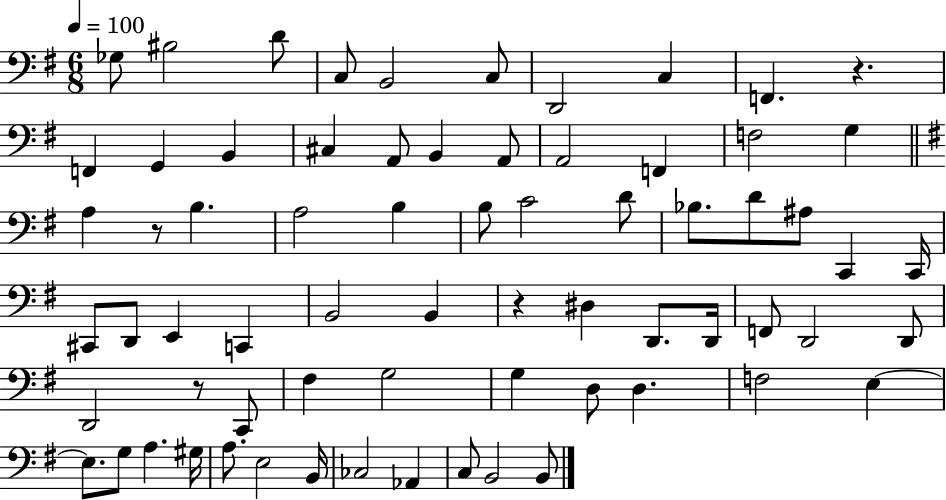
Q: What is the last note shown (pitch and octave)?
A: B2